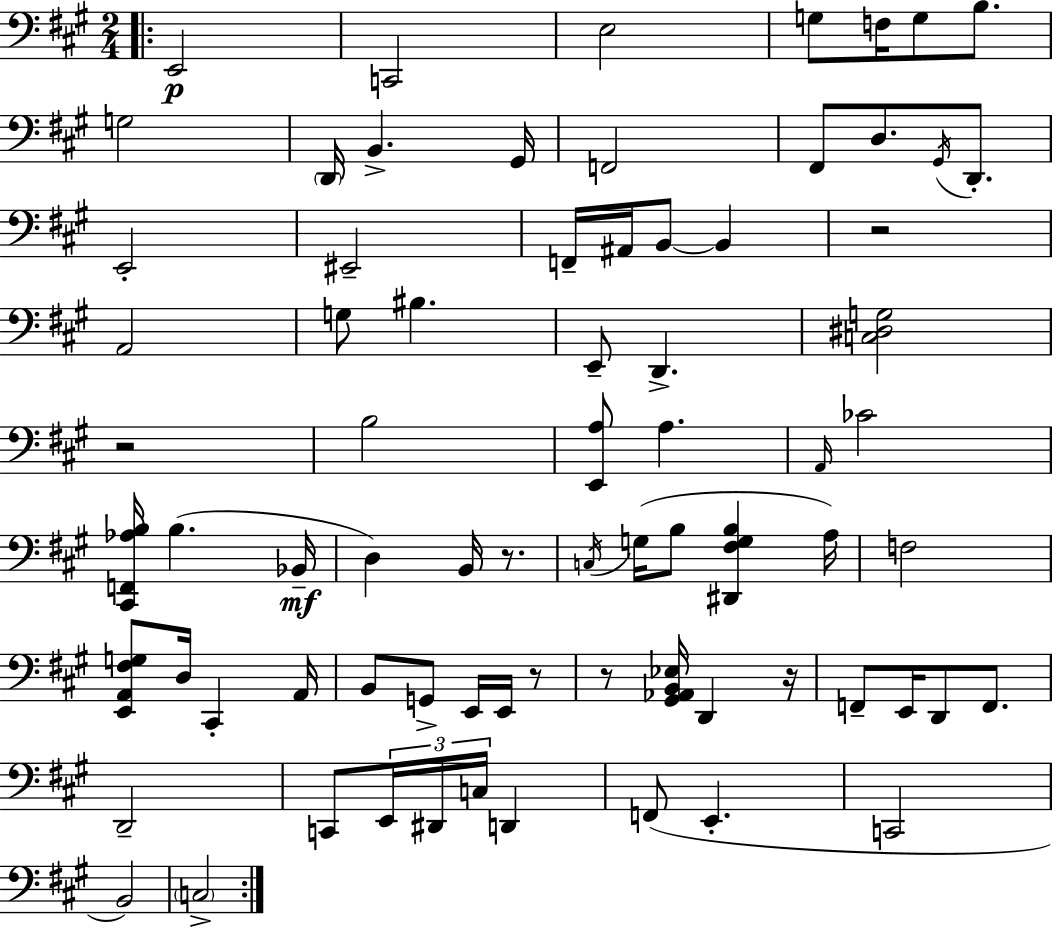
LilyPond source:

{
  \clef bass
  \numericTimeSignature
  \time 2/4
  \key a \major
  \repeat volta 2 { \bar ".|:" e,2\p | c,2 | e2 | g8 f16 g8 b8. | \break g2 | \parenthesize d,16 b,4.-> gis,16 | f,2 | fis,8 d8. \acciaccatura { gis,16 } d,8.-. | \break e,2-. | eis,2-- | f,16-- ais,16 b,8~ b,4 | r2 | \break a,2 | g8 bis4. | e,8-- d,4.-> | <c dis g>2 | \break r2 | b2 | <e, a>8 a4. | \grace { a,16 } ces'2 | \break <cis, f, aes b>16 b4.( bes,16--\mf | d4) b,16 r8. | \acciaccatura { c16 }( g16 b8 <dis, fis g b>4 a16) | f2 | \break <e, a, fis g>8 d16 cis,4-. a,16 | b,8 g,8-> e,16 e,16 r8 | r8 <gis, aes, b, ees>16 d,4 r16 | f,8-- e,16 d,8 f,8. | \break d,2-- | c,8 \tuplet 3/2 { e,16 dis,16 c16 } d,4 | f,8( e,4.-. | c,2 | \break b,2) | \parenthesize c2-> | }
}